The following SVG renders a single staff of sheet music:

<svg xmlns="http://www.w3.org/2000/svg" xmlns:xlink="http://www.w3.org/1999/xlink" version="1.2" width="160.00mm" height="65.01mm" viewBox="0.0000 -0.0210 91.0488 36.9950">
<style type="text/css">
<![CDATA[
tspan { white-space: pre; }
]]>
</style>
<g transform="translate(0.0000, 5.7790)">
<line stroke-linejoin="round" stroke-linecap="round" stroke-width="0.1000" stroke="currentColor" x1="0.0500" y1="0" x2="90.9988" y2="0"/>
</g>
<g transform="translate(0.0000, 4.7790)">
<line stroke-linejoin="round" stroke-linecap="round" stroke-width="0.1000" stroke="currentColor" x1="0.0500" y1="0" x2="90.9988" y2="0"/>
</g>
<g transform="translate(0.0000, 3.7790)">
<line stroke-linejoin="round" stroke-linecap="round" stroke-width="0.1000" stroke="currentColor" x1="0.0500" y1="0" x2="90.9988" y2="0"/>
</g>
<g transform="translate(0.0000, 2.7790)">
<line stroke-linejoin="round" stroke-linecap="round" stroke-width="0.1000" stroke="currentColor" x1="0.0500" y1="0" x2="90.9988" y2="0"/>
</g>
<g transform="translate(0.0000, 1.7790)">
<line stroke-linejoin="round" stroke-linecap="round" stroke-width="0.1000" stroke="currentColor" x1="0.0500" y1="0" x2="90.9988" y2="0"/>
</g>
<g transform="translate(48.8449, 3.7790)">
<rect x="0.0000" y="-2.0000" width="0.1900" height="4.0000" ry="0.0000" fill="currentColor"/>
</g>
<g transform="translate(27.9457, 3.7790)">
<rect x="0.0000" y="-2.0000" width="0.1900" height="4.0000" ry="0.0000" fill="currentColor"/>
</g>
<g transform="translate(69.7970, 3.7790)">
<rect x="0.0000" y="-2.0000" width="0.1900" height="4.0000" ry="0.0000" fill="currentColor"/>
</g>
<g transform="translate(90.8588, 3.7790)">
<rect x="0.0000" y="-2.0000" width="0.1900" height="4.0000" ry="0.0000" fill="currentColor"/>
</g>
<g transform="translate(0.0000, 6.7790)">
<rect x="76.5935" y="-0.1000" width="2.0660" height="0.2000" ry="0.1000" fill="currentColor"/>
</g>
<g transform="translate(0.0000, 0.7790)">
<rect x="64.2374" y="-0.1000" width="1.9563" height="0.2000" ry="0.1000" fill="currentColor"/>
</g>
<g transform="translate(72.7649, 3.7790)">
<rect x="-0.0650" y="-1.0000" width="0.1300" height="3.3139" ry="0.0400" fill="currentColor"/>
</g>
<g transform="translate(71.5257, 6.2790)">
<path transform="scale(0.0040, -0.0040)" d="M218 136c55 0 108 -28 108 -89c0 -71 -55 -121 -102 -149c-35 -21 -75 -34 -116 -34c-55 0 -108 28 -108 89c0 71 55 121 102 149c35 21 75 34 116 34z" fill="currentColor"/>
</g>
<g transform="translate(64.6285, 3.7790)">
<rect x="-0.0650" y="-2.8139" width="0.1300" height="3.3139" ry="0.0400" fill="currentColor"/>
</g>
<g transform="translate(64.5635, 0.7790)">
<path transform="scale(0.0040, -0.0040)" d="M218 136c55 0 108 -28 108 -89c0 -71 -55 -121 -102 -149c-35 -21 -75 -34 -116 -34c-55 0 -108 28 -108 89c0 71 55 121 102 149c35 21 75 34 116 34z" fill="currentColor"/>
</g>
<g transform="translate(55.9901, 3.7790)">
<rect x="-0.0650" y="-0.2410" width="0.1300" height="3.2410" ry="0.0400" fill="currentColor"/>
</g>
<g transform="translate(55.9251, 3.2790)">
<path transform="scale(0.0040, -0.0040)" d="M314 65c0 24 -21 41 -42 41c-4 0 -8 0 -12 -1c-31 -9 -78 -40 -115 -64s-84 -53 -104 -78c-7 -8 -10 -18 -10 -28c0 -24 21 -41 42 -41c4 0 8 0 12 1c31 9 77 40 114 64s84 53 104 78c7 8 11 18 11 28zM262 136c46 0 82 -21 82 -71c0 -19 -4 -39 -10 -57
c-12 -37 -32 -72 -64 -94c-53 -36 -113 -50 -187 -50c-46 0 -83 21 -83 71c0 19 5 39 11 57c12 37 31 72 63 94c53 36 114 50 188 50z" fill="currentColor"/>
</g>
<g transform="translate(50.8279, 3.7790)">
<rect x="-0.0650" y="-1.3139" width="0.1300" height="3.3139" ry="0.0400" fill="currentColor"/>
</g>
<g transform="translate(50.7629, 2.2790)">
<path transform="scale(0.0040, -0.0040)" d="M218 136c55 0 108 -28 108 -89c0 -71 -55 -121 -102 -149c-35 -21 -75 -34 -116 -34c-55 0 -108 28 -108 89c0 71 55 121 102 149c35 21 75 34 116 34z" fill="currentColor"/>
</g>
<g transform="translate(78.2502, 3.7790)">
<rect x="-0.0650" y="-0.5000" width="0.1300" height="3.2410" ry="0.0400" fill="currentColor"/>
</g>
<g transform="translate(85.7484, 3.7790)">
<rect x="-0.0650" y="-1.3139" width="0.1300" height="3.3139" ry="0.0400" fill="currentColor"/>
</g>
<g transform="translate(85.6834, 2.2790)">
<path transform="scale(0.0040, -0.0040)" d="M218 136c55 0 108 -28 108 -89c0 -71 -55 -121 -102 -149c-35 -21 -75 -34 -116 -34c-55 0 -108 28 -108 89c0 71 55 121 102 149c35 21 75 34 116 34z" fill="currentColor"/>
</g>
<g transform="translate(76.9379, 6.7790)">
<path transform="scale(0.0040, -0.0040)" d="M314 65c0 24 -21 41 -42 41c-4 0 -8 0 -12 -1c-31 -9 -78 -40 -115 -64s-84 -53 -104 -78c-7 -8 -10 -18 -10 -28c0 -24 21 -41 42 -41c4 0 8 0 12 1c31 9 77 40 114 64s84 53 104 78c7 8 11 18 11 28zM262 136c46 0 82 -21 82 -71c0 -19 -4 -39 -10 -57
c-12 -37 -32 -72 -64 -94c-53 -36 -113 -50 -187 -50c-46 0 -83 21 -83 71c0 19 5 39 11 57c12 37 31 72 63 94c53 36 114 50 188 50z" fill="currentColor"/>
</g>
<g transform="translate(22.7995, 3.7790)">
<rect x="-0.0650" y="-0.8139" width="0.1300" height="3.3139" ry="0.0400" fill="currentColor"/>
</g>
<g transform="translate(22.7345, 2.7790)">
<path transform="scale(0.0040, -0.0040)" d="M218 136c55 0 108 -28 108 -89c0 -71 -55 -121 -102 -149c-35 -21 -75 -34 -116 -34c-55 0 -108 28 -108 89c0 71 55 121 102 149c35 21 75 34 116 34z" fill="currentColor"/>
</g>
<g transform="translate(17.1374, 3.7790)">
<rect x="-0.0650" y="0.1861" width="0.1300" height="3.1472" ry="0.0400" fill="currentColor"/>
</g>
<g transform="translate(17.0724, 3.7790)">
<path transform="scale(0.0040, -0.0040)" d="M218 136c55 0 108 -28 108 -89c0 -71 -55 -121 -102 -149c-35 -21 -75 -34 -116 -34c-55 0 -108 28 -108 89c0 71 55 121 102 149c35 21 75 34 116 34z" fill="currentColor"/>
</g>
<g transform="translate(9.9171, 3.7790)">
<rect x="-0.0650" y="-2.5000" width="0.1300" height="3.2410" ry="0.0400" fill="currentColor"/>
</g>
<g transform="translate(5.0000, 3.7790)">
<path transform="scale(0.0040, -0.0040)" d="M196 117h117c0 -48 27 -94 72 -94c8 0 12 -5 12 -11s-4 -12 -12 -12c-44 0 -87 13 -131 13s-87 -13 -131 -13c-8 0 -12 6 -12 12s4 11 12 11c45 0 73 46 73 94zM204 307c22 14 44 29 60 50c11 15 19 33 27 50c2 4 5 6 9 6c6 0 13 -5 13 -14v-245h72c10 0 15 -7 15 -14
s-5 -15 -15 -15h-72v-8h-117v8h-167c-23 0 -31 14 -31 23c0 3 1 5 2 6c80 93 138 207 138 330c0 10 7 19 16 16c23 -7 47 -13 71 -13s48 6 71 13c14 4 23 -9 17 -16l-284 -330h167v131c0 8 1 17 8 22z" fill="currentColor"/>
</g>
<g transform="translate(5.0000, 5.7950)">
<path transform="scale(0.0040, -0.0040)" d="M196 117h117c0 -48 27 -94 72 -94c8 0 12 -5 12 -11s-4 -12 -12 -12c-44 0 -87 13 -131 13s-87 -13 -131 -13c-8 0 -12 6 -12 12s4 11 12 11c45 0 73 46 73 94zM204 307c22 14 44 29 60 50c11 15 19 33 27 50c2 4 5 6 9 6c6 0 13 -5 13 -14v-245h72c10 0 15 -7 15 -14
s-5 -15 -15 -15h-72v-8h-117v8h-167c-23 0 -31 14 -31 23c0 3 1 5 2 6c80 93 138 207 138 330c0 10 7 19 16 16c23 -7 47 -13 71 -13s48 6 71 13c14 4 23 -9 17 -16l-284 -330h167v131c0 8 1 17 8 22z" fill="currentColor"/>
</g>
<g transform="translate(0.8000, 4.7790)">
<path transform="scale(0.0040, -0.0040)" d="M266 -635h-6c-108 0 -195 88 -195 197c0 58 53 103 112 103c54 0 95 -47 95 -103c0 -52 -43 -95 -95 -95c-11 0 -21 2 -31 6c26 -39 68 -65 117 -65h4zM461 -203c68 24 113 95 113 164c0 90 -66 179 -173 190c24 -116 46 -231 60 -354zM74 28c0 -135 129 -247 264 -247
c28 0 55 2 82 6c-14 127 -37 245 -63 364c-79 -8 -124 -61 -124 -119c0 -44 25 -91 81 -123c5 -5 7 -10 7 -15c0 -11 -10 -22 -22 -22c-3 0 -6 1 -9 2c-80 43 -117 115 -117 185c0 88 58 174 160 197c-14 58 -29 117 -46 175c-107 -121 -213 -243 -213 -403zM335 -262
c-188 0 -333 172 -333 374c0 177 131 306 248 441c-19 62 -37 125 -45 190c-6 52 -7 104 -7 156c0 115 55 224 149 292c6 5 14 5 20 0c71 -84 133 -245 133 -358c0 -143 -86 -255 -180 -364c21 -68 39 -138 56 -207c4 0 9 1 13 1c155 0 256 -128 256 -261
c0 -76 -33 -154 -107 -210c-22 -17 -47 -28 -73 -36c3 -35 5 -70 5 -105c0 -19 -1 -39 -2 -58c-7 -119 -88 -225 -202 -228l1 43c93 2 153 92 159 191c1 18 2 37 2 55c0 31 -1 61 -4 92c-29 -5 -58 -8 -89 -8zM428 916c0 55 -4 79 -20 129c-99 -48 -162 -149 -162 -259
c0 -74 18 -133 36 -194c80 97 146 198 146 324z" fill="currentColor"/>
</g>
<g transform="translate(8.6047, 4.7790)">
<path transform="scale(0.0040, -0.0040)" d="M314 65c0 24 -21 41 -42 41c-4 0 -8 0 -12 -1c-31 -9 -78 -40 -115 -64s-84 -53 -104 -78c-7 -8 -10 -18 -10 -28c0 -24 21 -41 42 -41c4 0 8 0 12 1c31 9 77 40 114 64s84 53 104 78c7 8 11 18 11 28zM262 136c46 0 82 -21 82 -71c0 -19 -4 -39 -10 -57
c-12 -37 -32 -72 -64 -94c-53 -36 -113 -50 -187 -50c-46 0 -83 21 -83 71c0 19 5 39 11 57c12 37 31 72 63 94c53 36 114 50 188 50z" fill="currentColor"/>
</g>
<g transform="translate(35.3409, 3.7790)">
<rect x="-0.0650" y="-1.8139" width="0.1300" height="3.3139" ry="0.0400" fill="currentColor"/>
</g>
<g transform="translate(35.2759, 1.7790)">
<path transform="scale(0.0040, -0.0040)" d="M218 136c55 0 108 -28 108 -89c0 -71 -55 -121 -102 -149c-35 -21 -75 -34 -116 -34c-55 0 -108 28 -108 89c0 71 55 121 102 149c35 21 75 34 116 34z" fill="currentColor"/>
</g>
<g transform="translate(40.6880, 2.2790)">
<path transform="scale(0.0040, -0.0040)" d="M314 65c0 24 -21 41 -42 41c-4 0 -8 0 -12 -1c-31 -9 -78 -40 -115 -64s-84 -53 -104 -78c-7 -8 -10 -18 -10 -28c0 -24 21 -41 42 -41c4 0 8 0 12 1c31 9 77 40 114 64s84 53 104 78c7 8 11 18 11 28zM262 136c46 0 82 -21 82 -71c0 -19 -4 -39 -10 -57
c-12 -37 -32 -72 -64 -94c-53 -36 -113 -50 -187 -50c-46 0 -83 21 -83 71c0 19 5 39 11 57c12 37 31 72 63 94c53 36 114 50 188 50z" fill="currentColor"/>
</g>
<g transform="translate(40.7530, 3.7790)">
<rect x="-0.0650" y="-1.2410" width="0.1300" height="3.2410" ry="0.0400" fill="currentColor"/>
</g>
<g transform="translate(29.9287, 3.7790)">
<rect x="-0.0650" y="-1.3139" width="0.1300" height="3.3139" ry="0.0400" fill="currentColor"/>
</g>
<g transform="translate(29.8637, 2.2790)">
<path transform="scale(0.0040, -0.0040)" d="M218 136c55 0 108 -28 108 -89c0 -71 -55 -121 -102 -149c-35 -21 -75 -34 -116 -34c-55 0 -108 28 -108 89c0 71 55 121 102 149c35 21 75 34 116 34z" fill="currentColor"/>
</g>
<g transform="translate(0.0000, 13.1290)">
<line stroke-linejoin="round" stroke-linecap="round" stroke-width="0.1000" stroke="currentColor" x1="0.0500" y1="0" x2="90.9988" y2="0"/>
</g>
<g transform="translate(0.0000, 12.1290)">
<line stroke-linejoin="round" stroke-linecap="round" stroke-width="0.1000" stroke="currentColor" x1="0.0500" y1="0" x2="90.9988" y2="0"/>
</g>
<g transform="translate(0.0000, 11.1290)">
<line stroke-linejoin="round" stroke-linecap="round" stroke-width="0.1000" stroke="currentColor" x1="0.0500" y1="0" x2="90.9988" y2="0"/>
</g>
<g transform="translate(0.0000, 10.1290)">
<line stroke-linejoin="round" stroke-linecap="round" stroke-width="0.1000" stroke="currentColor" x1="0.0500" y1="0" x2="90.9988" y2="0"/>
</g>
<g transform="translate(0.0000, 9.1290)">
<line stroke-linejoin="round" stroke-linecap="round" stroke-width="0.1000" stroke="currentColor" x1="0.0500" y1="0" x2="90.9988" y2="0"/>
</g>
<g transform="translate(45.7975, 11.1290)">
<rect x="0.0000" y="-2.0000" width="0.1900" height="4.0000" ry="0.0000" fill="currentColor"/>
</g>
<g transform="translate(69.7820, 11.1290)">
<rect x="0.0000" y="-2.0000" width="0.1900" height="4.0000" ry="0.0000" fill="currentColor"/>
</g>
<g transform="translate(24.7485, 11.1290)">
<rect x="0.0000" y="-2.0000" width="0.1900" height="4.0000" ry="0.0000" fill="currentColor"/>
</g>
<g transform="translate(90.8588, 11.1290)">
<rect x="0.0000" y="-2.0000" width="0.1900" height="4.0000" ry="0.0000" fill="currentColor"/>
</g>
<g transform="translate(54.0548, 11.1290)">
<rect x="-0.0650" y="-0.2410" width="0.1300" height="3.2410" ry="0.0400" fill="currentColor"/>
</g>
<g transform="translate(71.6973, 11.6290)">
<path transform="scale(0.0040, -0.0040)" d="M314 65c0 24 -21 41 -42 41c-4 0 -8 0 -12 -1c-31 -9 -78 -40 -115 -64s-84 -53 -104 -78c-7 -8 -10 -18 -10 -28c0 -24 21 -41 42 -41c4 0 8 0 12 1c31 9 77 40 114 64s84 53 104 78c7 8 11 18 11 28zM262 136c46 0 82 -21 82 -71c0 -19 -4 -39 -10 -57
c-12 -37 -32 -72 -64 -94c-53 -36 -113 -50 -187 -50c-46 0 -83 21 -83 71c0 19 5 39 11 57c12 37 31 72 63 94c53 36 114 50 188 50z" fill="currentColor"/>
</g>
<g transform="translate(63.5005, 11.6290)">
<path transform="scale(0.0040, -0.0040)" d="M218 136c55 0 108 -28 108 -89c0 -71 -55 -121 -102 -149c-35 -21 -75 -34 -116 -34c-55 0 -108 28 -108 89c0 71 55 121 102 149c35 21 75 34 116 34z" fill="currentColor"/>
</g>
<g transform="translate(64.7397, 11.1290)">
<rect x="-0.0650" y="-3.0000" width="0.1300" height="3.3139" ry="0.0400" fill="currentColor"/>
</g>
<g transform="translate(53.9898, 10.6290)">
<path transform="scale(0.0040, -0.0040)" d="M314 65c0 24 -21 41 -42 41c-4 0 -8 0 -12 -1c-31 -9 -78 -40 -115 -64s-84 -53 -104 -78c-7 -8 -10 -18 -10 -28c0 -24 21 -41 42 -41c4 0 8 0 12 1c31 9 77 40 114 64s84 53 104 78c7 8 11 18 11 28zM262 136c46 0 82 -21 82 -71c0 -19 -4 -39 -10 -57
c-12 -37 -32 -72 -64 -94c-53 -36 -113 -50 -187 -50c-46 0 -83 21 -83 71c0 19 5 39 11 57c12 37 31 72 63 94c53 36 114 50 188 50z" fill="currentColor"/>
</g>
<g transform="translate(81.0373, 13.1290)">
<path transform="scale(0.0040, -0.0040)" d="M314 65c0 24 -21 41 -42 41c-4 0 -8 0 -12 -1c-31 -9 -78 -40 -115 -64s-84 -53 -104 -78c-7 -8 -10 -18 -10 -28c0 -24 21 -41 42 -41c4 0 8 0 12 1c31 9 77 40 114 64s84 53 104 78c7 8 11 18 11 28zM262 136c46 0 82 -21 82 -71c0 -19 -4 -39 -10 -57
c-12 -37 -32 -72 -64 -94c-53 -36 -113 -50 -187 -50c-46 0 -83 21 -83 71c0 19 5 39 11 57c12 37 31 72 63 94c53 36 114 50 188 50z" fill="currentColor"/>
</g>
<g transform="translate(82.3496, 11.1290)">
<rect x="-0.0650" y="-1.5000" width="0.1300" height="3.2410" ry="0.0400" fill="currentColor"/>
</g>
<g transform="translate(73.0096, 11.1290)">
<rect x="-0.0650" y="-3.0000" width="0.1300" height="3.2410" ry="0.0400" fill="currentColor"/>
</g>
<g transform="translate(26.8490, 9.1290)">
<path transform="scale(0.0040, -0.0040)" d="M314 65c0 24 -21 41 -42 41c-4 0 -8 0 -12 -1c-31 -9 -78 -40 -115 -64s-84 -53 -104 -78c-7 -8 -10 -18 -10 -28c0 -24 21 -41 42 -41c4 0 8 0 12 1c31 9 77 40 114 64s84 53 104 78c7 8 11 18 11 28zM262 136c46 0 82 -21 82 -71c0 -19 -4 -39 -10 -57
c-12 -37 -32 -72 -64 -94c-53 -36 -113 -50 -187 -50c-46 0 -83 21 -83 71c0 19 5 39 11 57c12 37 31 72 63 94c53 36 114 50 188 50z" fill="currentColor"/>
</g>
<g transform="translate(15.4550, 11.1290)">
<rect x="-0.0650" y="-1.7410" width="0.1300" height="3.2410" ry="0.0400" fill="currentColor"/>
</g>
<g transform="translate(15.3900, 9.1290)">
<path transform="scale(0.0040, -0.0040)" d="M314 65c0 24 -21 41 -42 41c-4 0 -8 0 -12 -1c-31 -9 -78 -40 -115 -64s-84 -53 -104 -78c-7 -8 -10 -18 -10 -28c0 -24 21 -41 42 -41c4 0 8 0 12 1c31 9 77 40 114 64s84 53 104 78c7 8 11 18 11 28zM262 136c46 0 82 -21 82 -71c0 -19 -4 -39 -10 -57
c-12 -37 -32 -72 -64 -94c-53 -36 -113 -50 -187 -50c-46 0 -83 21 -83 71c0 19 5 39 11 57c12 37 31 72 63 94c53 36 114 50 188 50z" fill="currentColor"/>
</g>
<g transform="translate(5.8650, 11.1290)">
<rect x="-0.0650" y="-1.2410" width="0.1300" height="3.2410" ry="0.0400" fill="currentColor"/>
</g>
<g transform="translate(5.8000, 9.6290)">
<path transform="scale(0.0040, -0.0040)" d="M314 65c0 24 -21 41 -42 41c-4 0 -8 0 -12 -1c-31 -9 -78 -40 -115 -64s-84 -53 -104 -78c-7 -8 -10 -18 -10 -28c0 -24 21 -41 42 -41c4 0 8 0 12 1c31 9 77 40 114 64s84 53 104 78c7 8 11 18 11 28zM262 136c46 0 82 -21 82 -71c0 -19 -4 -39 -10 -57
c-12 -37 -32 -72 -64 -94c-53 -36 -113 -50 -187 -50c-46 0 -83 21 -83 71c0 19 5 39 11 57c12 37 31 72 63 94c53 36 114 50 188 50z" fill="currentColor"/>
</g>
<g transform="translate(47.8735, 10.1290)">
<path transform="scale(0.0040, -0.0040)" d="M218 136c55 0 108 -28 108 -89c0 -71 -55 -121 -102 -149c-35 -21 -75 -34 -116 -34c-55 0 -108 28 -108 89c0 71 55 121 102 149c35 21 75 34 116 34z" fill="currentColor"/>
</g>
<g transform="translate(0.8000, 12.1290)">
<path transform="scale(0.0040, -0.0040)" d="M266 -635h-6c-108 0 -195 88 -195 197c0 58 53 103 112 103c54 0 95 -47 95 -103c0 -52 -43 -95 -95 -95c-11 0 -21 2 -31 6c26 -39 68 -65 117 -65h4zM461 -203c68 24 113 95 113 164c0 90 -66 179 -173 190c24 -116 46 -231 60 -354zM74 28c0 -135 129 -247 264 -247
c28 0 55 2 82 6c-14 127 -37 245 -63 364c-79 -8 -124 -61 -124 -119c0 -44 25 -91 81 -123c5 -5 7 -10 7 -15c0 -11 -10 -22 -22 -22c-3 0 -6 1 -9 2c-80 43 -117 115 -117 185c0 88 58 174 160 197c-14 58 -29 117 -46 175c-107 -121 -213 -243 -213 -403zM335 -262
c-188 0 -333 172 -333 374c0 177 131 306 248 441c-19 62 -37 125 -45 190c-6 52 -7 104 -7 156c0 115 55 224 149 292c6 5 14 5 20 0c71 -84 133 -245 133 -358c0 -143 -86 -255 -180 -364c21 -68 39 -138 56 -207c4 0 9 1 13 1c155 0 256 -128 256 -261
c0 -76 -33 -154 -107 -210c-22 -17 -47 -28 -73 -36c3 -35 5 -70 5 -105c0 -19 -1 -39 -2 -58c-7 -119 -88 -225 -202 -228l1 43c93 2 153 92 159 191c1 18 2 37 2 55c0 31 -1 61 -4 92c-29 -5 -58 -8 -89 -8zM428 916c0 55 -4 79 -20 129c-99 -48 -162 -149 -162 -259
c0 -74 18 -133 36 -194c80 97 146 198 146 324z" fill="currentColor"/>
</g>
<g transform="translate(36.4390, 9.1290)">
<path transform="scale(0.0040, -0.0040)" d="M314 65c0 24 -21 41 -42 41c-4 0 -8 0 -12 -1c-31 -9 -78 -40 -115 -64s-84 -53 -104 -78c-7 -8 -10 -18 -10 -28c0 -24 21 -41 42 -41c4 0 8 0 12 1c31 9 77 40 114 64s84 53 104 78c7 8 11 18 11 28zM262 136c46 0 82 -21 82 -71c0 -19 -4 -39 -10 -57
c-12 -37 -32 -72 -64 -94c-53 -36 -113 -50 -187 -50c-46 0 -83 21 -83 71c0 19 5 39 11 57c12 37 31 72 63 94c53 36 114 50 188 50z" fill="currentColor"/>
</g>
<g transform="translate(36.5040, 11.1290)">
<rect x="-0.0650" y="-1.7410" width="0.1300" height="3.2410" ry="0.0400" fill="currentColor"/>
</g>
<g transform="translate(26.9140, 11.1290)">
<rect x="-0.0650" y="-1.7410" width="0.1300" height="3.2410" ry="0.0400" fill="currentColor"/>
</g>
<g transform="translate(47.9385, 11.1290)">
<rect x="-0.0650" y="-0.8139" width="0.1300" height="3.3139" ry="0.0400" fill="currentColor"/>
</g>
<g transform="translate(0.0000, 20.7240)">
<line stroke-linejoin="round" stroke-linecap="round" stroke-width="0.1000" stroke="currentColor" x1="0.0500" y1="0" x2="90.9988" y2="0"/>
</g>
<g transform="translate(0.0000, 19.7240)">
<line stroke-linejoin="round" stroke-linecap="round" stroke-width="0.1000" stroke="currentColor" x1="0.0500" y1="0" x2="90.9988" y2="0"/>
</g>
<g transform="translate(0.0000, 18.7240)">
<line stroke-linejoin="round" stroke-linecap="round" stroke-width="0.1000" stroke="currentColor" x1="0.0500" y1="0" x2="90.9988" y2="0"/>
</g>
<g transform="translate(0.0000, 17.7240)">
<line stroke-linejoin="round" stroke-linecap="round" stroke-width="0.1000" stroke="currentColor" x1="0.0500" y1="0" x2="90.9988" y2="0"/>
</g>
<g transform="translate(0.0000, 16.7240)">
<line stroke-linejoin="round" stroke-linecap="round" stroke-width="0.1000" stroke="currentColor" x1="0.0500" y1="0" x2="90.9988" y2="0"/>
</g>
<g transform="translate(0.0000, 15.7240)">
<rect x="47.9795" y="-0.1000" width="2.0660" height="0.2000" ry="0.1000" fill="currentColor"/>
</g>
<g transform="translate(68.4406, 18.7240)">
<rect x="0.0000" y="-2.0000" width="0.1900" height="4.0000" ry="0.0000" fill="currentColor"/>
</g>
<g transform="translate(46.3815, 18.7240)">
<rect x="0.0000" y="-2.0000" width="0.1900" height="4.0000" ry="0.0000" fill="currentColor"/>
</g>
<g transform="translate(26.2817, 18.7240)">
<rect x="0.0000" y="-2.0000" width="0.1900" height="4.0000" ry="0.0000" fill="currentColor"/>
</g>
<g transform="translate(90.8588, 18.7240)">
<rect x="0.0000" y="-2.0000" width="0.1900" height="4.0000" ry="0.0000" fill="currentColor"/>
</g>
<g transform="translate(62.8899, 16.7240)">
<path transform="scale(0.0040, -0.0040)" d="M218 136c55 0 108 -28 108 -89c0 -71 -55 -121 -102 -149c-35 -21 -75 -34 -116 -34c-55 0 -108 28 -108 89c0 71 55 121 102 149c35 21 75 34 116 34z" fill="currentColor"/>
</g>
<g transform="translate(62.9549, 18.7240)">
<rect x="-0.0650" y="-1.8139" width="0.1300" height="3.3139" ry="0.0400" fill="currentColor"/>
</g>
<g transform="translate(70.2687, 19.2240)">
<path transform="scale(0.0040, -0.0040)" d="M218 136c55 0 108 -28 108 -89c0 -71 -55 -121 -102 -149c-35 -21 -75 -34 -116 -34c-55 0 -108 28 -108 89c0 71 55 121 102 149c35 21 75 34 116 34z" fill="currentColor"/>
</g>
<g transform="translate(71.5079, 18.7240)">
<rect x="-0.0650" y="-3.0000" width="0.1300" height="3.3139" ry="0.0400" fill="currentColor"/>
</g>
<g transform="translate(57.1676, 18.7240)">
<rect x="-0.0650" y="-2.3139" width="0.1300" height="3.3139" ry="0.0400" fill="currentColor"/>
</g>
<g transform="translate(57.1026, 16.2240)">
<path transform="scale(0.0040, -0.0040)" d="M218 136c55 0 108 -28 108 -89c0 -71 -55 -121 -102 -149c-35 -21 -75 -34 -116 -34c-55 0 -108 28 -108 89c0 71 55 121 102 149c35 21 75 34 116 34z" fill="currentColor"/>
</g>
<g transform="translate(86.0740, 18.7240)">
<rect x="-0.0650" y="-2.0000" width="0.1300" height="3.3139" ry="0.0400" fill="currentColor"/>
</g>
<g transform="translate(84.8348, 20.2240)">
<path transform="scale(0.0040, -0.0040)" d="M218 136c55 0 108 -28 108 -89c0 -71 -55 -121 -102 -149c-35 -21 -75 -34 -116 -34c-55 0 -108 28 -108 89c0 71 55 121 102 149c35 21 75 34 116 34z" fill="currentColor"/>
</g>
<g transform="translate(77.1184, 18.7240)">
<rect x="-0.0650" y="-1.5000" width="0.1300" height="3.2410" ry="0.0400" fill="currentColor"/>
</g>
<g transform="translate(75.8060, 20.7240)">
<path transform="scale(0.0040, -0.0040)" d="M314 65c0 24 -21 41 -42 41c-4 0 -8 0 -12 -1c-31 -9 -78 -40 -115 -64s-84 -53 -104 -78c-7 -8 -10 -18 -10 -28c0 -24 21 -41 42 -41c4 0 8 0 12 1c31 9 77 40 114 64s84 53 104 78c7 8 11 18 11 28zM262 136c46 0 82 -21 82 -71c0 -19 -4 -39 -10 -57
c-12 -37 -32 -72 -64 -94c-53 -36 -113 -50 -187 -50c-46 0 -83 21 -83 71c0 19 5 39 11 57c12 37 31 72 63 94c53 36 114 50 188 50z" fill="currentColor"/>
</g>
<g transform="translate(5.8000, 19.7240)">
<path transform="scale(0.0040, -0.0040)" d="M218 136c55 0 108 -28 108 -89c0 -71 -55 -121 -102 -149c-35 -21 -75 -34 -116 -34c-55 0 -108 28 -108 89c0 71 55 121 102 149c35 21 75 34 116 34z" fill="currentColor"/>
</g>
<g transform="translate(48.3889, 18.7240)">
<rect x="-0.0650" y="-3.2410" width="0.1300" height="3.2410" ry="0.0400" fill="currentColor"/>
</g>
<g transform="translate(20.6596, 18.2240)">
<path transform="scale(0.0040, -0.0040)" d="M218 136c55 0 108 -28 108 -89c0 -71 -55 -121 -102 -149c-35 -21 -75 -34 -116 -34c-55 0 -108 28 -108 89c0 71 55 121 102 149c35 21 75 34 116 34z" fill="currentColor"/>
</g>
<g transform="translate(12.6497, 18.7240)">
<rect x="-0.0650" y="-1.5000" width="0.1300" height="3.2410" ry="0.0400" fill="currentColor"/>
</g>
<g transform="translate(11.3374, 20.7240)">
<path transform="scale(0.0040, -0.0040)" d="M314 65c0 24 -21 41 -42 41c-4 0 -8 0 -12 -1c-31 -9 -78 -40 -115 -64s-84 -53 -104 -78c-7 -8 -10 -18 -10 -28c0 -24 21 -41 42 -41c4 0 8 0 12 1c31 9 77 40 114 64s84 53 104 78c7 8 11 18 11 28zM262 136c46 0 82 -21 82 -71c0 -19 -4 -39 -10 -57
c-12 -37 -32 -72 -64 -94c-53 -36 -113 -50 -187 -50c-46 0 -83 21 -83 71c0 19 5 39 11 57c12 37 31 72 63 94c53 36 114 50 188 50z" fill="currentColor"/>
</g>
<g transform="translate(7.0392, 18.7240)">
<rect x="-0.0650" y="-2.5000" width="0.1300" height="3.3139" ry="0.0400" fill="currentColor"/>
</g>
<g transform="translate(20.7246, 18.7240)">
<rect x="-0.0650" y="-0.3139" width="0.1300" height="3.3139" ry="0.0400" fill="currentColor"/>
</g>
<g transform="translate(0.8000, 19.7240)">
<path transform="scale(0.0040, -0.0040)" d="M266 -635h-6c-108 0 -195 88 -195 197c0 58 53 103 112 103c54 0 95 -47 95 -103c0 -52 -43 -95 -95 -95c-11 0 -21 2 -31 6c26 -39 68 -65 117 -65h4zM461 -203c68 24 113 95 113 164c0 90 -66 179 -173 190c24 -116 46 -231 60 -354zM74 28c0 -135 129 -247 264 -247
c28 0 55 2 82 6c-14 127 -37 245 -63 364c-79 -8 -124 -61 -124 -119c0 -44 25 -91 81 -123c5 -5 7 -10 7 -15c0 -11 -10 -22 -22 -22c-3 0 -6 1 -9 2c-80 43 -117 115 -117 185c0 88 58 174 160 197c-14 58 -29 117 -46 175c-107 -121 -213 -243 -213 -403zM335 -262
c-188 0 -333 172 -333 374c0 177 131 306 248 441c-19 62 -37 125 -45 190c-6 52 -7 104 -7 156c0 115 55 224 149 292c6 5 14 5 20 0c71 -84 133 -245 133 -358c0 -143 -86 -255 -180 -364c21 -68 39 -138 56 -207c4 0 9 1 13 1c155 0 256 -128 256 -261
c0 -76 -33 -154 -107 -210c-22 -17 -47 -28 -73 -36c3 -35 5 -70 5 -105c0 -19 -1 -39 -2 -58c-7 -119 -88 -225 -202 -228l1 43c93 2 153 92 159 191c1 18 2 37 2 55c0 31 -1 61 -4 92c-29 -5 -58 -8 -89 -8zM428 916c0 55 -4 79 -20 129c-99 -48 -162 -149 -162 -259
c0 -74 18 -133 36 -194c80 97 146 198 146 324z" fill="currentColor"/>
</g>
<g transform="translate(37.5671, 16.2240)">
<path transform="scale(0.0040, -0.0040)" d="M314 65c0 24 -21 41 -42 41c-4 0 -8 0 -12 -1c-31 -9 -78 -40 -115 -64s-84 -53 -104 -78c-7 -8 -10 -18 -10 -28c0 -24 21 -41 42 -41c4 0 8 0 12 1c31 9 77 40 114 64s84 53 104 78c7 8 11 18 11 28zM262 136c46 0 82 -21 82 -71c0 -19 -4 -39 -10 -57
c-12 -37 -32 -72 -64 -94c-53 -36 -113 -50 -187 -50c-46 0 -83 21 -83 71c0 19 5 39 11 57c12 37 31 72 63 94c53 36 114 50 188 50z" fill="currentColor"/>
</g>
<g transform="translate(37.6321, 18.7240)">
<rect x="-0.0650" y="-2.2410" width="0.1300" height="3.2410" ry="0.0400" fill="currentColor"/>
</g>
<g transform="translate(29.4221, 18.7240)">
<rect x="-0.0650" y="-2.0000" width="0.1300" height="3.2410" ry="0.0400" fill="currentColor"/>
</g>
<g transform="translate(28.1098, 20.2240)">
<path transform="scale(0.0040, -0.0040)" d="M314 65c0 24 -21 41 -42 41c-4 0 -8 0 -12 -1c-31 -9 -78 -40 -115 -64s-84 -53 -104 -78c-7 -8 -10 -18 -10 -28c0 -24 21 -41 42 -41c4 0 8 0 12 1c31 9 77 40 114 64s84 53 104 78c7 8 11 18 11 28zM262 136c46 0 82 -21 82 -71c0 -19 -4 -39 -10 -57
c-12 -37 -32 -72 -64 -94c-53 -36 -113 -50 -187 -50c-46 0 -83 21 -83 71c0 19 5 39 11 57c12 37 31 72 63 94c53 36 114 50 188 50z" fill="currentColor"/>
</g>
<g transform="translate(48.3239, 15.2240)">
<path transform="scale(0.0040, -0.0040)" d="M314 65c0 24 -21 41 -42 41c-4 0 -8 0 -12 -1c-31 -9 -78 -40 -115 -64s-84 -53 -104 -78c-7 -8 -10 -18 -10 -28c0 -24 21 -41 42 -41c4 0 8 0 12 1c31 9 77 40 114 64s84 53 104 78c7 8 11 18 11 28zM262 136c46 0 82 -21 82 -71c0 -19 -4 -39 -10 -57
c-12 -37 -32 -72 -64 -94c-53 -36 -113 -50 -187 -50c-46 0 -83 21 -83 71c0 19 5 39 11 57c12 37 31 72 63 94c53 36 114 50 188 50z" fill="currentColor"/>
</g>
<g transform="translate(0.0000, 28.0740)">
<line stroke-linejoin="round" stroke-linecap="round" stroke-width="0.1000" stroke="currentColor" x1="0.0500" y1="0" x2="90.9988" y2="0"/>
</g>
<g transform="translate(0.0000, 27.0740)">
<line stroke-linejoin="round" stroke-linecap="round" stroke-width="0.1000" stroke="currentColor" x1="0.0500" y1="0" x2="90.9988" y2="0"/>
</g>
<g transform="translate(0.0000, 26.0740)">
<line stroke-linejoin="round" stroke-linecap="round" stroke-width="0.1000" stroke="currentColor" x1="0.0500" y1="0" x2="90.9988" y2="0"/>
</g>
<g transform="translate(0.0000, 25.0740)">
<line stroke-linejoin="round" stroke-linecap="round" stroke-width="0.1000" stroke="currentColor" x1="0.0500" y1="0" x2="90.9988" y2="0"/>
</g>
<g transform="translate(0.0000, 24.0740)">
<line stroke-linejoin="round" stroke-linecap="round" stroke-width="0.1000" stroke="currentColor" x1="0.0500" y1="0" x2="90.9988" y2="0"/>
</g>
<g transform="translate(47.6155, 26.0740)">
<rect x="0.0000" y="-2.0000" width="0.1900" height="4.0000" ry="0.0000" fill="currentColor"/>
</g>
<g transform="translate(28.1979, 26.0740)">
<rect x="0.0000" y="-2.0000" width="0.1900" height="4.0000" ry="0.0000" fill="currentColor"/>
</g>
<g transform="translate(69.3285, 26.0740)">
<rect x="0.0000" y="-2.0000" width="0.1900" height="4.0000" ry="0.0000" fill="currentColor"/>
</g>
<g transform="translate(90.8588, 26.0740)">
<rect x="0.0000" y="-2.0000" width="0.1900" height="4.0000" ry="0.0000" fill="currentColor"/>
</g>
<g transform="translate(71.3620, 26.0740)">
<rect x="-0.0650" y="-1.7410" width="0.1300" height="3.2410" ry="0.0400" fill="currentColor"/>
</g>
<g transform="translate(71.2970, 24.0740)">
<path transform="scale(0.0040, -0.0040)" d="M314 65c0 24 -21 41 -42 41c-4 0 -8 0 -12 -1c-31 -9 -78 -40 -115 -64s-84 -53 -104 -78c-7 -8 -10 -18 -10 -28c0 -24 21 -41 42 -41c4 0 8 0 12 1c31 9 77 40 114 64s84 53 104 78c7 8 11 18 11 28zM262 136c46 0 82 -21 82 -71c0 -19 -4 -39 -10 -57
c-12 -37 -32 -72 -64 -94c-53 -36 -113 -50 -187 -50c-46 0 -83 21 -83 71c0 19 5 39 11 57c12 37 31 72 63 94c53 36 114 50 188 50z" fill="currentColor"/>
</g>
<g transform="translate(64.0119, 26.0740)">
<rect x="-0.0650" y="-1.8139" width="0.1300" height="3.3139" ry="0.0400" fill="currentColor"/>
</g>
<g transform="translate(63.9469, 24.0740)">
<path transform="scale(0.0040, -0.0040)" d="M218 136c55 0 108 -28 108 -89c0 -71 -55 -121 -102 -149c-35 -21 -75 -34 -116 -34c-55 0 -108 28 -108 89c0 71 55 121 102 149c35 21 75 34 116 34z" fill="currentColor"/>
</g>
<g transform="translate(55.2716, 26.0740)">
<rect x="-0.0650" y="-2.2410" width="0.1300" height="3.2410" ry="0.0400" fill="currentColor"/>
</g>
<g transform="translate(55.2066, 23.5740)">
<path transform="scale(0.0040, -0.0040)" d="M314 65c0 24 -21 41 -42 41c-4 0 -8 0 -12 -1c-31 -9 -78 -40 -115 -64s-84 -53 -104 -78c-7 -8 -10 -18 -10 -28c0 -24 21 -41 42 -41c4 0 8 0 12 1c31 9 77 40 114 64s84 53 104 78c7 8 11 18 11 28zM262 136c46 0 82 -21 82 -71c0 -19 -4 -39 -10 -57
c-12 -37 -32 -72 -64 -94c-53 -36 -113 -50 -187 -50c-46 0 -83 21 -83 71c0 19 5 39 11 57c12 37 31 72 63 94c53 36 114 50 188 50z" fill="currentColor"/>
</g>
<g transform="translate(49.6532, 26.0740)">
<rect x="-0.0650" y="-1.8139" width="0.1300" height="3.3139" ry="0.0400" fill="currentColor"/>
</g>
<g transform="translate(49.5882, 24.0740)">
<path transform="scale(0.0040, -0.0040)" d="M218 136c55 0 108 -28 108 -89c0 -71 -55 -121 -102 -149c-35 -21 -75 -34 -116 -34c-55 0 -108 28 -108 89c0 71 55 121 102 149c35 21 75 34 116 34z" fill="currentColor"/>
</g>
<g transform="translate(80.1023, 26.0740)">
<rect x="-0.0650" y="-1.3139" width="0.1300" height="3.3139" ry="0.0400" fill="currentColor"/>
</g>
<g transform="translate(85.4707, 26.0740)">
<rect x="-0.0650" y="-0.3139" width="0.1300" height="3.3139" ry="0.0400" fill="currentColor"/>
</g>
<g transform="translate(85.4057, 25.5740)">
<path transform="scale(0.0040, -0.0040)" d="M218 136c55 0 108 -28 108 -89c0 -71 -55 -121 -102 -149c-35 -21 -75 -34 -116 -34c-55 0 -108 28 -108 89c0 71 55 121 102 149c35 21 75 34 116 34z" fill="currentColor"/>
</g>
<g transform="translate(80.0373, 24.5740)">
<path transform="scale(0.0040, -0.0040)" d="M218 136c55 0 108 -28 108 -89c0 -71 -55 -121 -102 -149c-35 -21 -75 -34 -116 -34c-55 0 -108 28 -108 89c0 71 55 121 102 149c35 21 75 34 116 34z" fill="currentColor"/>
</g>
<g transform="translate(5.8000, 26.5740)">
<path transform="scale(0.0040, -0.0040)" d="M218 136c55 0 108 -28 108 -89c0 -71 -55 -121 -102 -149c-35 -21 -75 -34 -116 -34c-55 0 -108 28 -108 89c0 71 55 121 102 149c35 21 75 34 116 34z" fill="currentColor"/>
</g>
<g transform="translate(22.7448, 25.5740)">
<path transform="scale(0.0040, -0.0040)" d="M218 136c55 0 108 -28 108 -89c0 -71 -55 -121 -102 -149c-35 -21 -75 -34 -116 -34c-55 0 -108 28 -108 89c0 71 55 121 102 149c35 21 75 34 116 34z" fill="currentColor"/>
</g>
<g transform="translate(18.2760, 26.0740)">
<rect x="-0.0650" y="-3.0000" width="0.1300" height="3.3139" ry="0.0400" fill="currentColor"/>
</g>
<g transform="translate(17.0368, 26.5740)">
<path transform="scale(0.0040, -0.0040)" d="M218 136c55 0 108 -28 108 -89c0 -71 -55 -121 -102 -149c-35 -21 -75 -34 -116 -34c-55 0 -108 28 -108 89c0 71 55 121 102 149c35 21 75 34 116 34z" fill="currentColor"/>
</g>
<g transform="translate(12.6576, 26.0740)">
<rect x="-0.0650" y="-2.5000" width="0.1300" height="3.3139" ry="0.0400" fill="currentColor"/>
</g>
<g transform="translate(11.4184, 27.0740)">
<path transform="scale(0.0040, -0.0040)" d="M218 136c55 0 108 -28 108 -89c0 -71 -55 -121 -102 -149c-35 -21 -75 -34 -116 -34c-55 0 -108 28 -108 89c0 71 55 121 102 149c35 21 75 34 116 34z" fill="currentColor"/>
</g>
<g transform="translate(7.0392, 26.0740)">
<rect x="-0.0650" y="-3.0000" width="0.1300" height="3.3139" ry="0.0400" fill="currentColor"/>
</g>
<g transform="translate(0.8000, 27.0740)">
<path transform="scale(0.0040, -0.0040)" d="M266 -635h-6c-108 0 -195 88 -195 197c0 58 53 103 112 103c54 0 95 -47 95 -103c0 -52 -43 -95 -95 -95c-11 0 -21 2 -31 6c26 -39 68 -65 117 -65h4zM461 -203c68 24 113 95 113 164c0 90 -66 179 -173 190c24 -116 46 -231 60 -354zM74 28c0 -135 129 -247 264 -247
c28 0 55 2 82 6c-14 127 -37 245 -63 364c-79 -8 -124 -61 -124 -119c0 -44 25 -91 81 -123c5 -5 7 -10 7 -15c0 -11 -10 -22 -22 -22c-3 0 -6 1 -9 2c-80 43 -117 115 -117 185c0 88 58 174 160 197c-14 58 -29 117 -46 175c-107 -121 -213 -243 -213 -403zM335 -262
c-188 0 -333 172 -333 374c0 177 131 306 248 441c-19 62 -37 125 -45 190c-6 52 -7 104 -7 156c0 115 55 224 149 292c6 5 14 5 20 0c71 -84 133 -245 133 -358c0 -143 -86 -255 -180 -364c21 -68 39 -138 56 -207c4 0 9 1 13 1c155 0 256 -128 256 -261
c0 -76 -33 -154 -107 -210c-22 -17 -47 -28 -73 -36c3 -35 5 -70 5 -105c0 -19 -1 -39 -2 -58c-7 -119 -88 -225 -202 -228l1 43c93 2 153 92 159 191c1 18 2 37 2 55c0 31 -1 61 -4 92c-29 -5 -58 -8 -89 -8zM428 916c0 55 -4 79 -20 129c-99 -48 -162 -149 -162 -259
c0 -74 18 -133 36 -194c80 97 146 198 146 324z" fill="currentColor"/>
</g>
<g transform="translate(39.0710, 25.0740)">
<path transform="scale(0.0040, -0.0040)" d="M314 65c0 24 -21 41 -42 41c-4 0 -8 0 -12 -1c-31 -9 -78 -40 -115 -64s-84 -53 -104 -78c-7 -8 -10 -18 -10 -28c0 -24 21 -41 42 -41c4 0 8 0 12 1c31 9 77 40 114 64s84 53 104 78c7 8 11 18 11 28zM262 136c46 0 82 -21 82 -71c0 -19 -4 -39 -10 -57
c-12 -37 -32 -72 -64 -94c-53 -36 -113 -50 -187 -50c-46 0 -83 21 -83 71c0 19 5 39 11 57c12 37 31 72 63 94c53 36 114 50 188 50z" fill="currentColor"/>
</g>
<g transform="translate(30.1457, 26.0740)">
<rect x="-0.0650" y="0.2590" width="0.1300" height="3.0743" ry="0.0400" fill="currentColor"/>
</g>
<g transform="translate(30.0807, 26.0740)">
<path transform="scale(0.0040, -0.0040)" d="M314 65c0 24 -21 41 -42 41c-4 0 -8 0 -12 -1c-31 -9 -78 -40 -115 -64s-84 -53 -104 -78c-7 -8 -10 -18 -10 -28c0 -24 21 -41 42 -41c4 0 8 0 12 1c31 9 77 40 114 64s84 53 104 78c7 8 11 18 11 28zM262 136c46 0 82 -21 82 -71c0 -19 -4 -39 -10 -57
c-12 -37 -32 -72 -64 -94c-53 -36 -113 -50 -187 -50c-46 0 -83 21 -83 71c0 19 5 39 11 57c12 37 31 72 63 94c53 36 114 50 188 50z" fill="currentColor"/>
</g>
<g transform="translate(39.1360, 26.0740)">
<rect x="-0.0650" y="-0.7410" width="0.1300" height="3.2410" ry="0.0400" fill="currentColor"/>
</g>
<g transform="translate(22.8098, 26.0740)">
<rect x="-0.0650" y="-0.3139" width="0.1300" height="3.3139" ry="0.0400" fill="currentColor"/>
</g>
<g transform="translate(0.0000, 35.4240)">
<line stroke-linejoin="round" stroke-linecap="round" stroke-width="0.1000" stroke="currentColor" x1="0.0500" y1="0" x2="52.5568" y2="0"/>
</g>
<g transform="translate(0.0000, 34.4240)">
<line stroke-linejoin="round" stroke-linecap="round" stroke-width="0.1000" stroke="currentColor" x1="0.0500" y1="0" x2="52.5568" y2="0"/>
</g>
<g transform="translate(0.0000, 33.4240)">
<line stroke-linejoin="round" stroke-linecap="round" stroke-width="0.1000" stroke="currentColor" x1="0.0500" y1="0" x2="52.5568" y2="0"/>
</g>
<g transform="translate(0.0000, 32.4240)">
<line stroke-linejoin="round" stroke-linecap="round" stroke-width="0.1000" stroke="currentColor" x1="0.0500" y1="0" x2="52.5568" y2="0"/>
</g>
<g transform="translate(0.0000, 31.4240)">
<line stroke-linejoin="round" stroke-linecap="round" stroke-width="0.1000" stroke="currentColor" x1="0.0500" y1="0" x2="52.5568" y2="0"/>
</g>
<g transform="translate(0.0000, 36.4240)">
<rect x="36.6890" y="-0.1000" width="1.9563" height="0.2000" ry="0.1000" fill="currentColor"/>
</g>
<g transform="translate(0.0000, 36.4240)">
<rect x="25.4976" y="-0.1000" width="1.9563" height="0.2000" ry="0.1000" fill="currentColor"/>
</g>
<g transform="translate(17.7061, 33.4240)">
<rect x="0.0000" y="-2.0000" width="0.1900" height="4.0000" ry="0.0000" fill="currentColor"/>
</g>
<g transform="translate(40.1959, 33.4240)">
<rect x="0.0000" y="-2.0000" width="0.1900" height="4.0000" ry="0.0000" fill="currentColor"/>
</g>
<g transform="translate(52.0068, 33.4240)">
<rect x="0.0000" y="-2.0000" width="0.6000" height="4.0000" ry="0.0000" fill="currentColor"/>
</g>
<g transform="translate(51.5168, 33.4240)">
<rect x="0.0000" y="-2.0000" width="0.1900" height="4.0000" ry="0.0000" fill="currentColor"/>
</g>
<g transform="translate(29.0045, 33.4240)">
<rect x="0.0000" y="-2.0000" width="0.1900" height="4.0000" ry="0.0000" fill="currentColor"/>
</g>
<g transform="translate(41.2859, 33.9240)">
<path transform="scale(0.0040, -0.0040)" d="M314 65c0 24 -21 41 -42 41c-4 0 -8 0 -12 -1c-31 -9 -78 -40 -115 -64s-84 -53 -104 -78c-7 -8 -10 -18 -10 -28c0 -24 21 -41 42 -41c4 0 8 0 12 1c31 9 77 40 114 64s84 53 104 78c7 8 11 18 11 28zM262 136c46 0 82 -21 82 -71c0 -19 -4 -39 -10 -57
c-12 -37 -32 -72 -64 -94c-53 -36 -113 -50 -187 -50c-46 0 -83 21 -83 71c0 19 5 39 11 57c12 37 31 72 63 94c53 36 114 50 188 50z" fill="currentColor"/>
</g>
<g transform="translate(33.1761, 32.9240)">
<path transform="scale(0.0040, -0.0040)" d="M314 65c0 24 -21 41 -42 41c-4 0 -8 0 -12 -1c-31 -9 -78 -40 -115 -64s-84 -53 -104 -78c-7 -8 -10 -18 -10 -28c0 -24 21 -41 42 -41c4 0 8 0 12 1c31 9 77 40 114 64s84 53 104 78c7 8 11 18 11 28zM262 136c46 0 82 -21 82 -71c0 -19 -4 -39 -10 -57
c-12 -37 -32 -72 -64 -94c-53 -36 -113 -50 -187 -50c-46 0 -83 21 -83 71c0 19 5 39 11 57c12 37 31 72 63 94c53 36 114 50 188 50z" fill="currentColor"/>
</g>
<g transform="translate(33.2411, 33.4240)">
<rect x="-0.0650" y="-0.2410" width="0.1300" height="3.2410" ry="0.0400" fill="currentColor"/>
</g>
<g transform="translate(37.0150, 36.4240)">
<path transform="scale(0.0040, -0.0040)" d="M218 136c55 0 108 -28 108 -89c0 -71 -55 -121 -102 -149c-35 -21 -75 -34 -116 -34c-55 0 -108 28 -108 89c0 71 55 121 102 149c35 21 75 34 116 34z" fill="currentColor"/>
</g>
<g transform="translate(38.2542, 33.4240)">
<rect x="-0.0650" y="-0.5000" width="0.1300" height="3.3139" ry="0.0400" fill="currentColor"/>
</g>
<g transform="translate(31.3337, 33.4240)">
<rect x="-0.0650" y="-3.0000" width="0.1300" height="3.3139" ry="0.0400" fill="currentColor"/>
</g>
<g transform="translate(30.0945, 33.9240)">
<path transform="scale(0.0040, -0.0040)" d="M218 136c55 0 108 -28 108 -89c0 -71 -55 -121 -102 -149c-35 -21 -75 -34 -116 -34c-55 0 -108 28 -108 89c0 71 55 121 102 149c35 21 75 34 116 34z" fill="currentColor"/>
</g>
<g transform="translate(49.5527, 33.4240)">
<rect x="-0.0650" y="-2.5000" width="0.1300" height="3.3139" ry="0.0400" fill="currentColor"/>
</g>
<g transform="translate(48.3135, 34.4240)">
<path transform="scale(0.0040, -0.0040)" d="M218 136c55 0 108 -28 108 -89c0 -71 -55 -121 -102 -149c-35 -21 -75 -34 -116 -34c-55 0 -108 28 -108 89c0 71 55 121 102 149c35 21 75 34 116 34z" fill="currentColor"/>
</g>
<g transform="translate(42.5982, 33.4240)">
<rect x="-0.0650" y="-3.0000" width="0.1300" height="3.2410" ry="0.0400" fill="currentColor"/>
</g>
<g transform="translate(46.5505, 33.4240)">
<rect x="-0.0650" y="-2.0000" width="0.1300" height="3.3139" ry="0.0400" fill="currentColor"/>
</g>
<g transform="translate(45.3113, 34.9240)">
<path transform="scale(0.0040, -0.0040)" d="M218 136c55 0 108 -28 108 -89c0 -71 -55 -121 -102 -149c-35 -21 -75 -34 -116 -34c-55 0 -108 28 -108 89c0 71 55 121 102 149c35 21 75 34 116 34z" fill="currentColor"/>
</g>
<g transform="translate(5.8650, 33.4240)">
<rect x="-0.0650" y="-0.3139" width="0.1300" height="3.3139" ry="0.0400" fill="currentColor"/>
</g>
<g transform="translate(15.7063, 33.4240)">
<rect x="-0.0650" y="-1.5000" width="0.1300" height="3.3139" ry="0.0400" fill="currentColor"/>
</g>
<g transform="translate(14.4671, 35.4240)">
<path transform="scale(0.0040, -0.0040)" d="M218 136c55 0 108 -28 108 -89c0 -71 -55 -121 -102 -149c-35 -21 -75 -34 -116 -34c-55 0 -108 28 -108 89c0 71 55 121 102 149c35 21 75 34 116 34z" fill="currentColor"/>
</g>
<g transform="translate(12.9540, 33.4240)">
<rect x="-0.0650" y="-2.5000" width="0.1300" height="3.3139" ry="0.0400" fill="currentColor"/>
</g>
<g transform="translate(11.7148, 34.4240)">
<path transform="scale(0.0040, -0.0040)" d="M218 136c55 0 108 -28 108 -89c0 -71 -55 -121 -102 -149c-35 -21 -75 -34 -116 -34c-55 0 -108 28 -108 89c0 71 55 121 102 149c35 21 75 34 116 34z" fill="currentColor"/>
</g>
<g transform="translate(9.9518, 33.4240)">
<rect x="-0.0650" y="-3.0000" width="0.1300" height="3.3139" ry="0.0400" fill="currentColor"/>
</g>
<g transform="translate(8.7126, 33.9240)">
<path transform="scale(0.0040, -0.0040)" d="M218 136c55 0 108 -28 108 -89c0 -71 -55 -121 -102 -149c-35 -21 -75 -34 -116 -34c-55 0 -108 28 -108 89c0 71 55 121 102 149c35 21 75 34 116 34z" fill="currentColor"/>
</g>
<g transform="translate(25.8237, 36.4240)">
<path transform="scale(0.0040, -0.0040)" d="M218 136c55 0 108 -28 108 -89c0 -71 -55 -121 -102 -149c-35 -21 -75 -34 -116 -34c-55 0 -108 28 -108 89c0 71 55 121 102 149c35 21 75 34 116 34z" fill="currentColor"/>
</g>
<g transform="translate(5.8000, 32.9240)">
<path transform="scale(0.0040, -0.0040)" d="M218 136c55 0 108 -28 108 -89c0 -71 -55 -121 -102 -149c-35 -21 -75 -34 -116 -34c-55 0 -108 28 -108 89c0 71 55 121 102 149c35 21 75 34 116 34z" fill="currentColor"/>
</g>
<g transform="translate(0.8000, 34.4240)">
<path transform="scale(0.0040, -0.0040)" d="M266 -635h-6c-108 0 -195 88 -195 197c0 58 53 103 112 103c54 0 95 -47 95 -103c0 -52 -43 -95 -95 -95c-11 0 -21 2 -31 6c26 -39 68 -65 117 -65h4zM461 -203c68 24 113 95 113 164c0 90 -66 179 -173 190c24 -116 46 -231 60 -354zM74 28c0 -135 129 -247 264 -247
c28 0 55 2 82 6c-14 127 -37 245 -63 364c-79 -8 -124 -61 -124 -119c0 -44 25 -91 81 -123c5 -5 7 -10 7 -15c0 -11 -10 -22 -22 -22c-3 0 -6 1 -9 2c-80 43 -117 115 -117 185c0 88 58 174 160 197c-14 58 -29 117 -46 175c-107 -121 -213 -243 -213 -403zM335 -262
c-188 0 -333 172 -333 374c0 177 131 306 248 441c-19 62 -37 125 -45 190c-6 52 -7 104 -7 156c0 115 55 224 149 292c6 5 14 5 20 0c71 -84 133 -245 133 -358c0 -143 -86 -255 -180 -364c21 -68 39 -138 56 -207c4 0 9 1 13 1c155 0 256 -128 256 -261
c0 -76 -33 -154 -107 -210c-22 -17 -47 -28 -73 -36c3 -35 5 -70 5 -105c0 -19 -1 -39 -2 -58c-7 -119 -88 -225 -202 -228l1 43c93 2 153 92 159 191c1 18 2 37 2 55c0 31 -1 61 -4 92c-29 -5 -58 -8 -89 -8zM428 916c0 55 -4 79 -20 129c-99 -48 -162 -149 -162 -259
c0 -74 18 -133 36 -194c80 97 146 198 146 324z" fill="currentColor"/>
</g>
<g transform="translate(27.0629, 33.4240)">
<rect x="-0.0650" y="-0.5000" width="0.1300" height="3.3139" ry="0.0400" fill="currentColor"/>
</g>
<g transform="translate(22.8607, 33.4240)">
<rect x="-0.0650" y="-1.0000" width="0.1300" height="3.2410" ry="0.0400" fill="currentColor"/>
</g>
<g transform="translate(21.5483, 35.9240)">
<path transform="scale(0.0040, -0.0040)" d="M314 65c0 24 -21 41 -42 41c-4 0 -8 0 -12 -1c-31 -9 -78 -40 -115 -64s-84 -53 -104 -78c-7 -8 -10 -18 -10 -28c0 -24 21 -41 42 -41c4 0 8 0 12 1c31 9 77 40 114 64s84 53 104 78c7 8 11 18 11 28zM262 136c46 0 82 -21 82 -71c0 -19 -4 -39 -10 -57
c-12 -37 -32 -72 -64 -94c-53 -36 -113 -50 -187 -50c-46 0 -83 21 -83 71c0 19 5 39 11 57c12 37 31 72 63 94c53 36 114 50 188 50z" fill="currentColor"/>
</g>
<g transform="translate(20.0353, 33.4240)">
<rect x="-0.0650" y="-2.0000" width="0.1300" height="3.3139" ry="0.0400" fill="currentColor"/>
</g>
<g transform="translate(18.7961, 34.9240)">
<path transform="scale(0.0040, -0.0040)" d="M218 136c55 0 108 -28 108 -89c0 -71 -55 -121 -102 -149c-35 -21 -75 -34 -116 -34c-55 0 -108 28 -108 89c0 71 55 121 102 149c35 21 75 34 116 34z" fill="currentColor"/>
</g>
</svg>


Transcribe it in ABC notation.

X:1
T:
M:4/4
L:1/8
K:C
G4 B2 d2 | e2 f2 e4 | e2 c4 a2 | D2 C4 e2 |
e4 f4 | f4 f4 | d2 c4 A2 | A4 E4 |
G2 E4 c2 | F4 g4 | b4 g2 f2 | A2 E4 F2 |
A2 G2 A2 c2 | B4 d4 | f2 g4 f2 | f4 e2 c2 |
c2 A2 G2 E2 | F2 D4 C2 | A2 c4 C2 | A4 F2 G2 |]